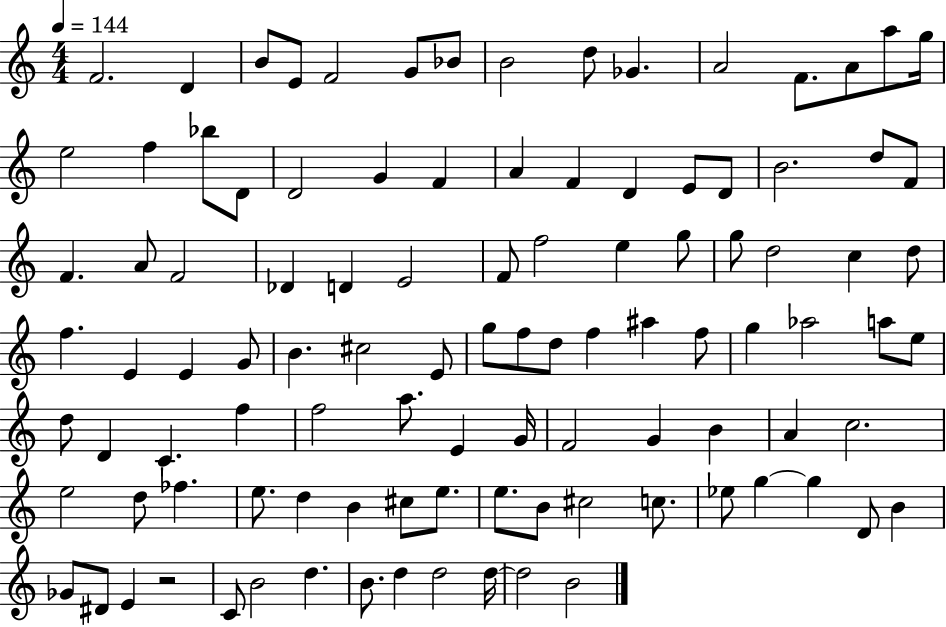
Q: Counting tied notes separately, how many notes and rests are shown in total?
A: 104